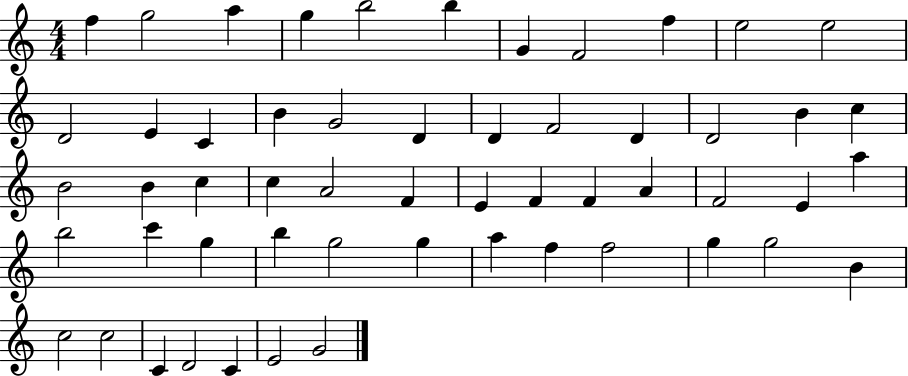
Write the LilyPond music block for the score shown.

{
  \clef treble
  \numericTimeSignature
  \time 4/4
  \key c \major
  f''4 g''2 a''4 | g''4 b''2 b''4 | g'4 f'2 f''4 | e''2 e''2 | \break d'2 e'4 c'4 | b'4 g'2 d'4 | d'4 f'2 d'4 | d'2 b'4 c''4 | \break b'2 b'4 c''4 | c''4 a'2 f'4 | e'4 f'4 f'4 a'4 | f'2 e'4 a''4 | \break b''2 c'''4 g''4 | b''4 g''2 g''4 | a''4 f''4 f''2 | g''4 g''2 b'4 | \break c''2 c''2 | c'4 d'2 c'4 | e'2 g'2 | \bar "|."
}